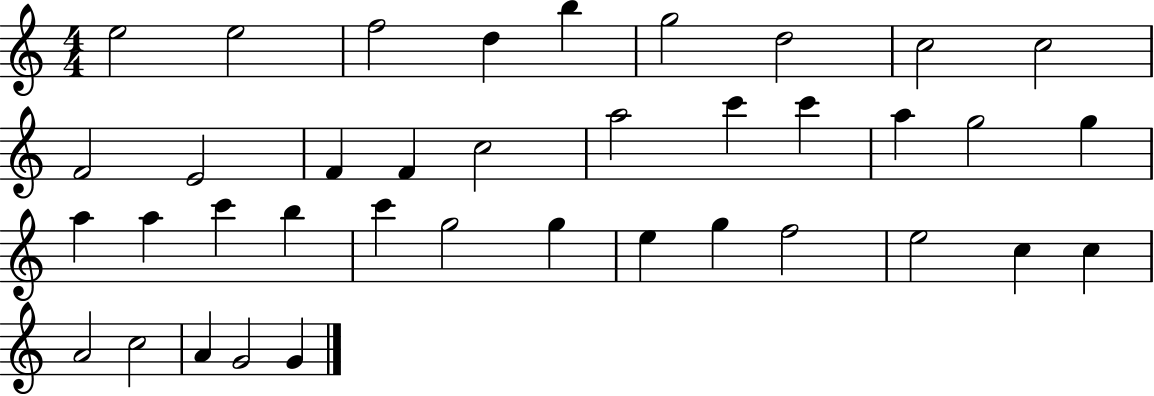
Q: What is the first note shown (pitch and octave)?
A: E5